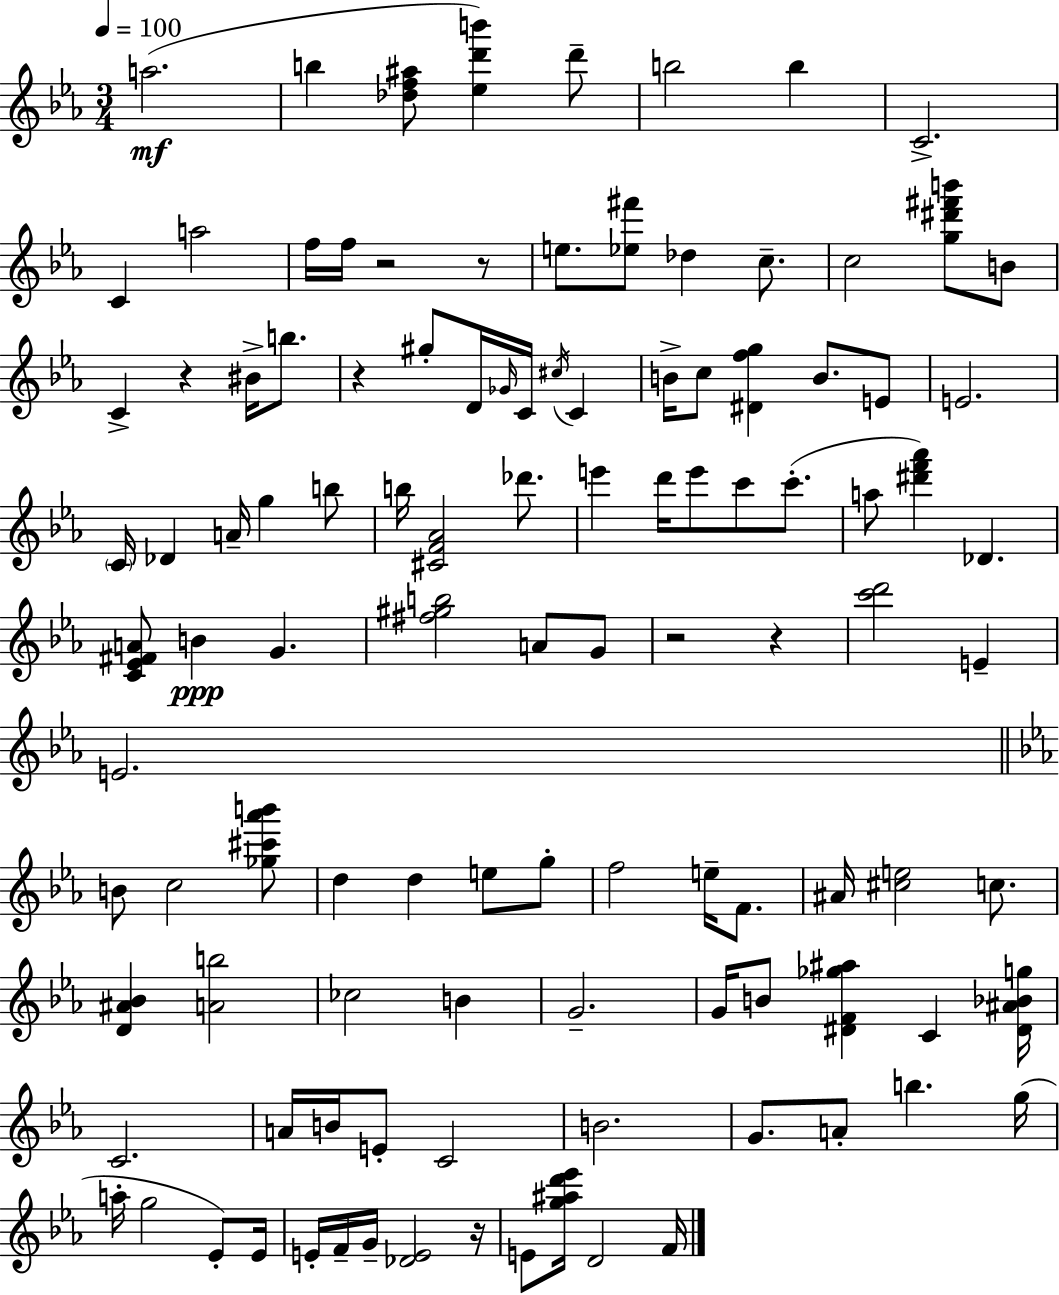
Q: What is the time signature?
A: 3/4